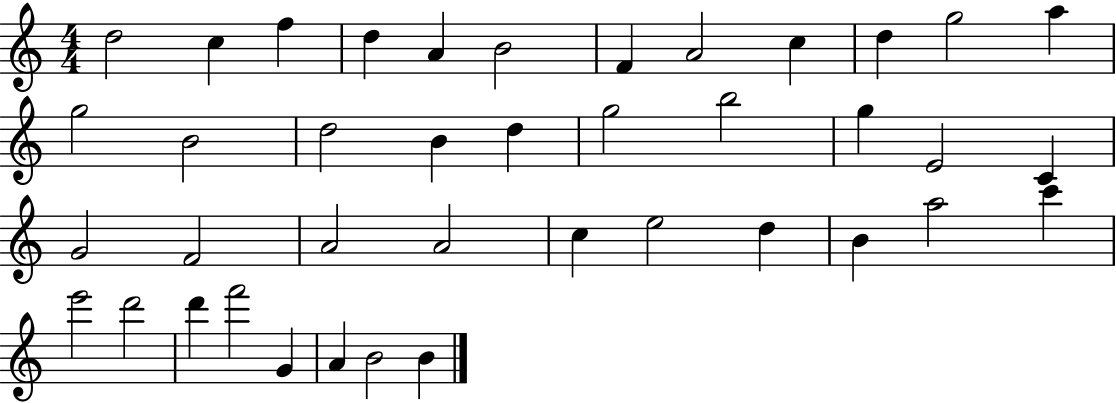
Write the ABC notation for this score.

X:1
T:
M:4/4
L:1/8
K:C
d4 c2 f2 | d2 A2 B4 | F2 A4 c2 | d2 g4 a2 |
g4 B4 | d4 B2 d2 | g4 b4 | g2 E4 C2 |
G4 F4 | A4 A4 | c2 e4 d2 | B2 a4 c'2 |
e'4 d'4 | d'2 f'4 G2 | A2 B4 B2 |]